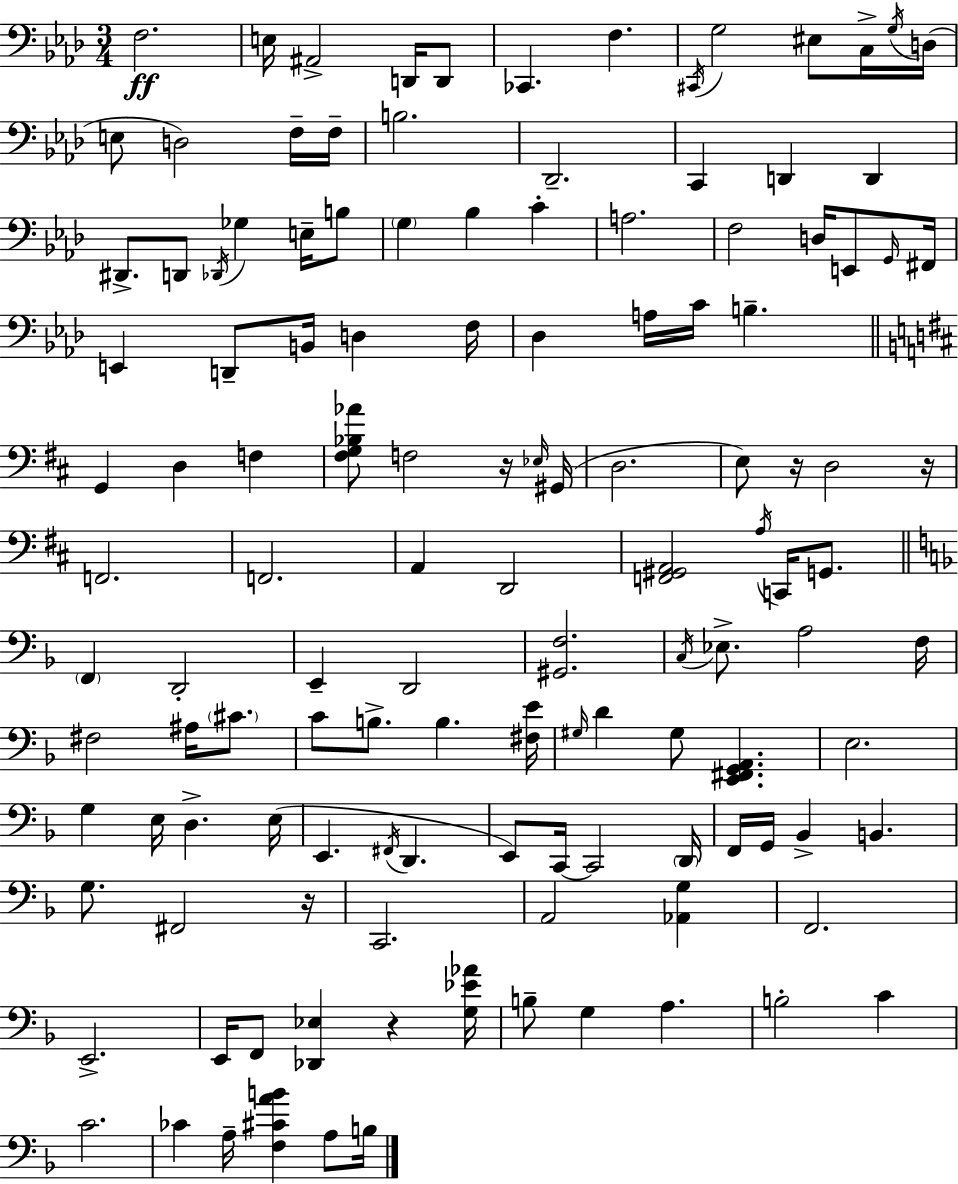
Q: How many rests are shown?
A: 5